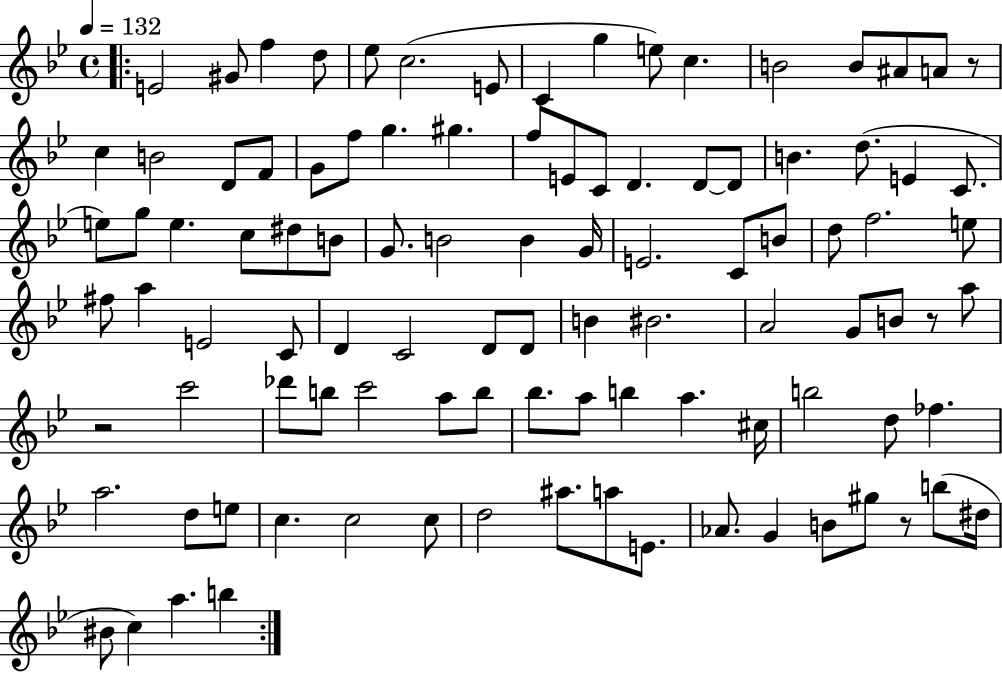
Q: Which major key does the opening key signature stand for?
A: Bb major